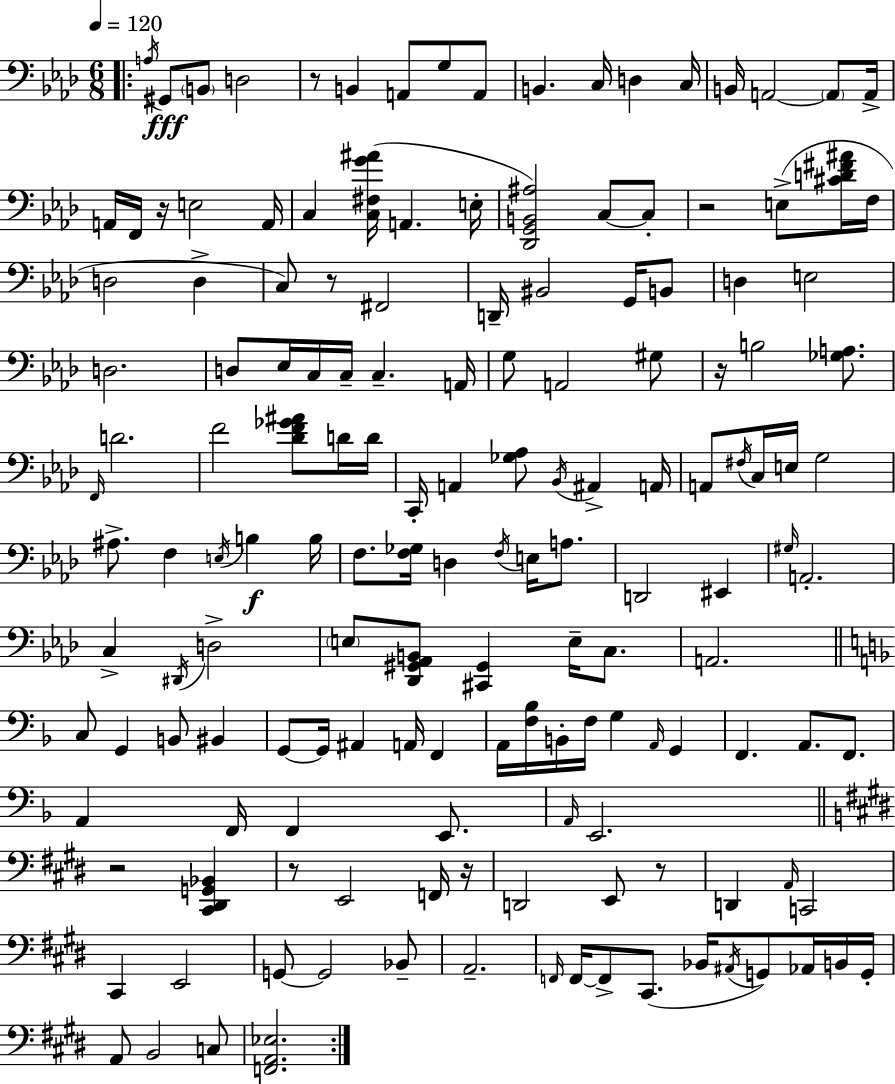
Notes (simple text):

{A3/s} G#2/e B2/e D3/h R/e B2/q A2/e G3/e A2/e B2/q. C3/s D3/q C3/s B2/s A2/h A2/e A2/s A2/s F2/s R/s E3/h A2/s C3/q [C3,F#3,G4,A#4]/s A2/q. E3/s [Db2,G2,B2,A#3]/h C3/e C3/e R/h E3/e [C#4,D4,F#4,A#4]/s F3/s D3/h D3/q C3/e R/e F#2/h D2/s B#2/h G2/s B2/e D3/q E3/h D3/h. D3/e Eb3/s C3/s C3/s C3/q. A2/s G3/e A2/h G#3/e R/s B3/h [Gb3,A3]/e. {F2/s} D4/h. F4/h [Db4,F4,Gb4,A#4]/e D4/s D4/s C2/s A2/q [Gb3,Ab3]/e {Bb2/s} A#2/q A2/s A2/e {F#3/s} C3/s E3/s G3/h A#3/e. F3/q {E3/s} B3/q B3/s F3/e. [F3,Gb3]/s D3/q {F3/s} E3/s A3/e. D2/h E#2/q {G#3/s} A2/h. C3/q {D#2/s} D3/h E3/e [Db2,G#2,Ab2,B2]/e [C#2,G#2]/q E3/s C3/e. A2/h. C3/e G2/q B2/e B#2/q G2/e G2/s A#2/q A2/s F2/q A2/s [F3,Bb3]/s B2/s F3/s G3/q {A2/s} G2/q F2/q. A2/e. F2/e. A2/q F2/s F2/q E2/e. {A2/s} E2/h. R/h [C#2,D#2,G2,Bb2]/q R/e E2/h F2/s R/s D2/h E2/e R/e D2/q {A2/s} C2/h C#2/q E2/h G2/e G2/h Bb2/e A2/h. {F2/s} F2/s F2/e C#2/e. Bb2/s {A#2/s} G2/e Ab2/s B2/s G2/s A2/e B2/h C3/e [F2,A2,Eb3]/h.